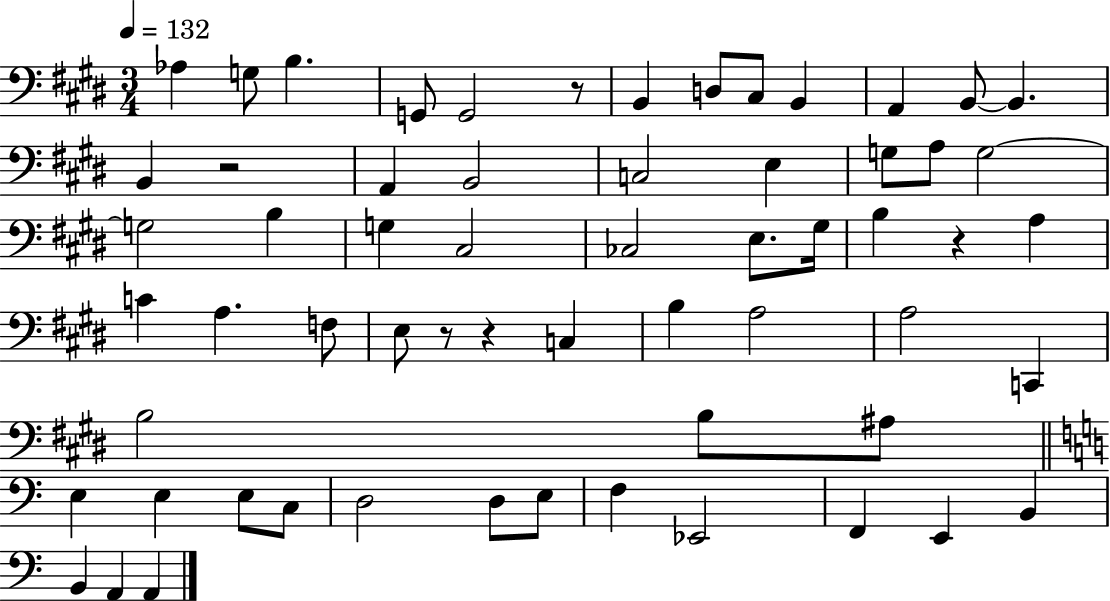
Ab3/q G3/e B3/q. G2/e G2/h R/e B2/q D3/e C#3/e B2/q A2/q B2/e B2/q. B2/q R/h A2/q B2/h C3/h E3/q G3/e A3/e G3/h G3/h B3/q G3/q C#3/h Cb3/h E3/e. G#3/s B3/q R/q A3/q C4/q A3/q. F3/e E3/e R/e R/q C3/q B3/q A3/h A3/h C2/q B3/h B3/e A#3/e E3/q E3/q E3/e C3/e D3/h D3/e E3/e F3/q Eb2/h F2/q E2/q B2/q B2/q A2/q A2/q